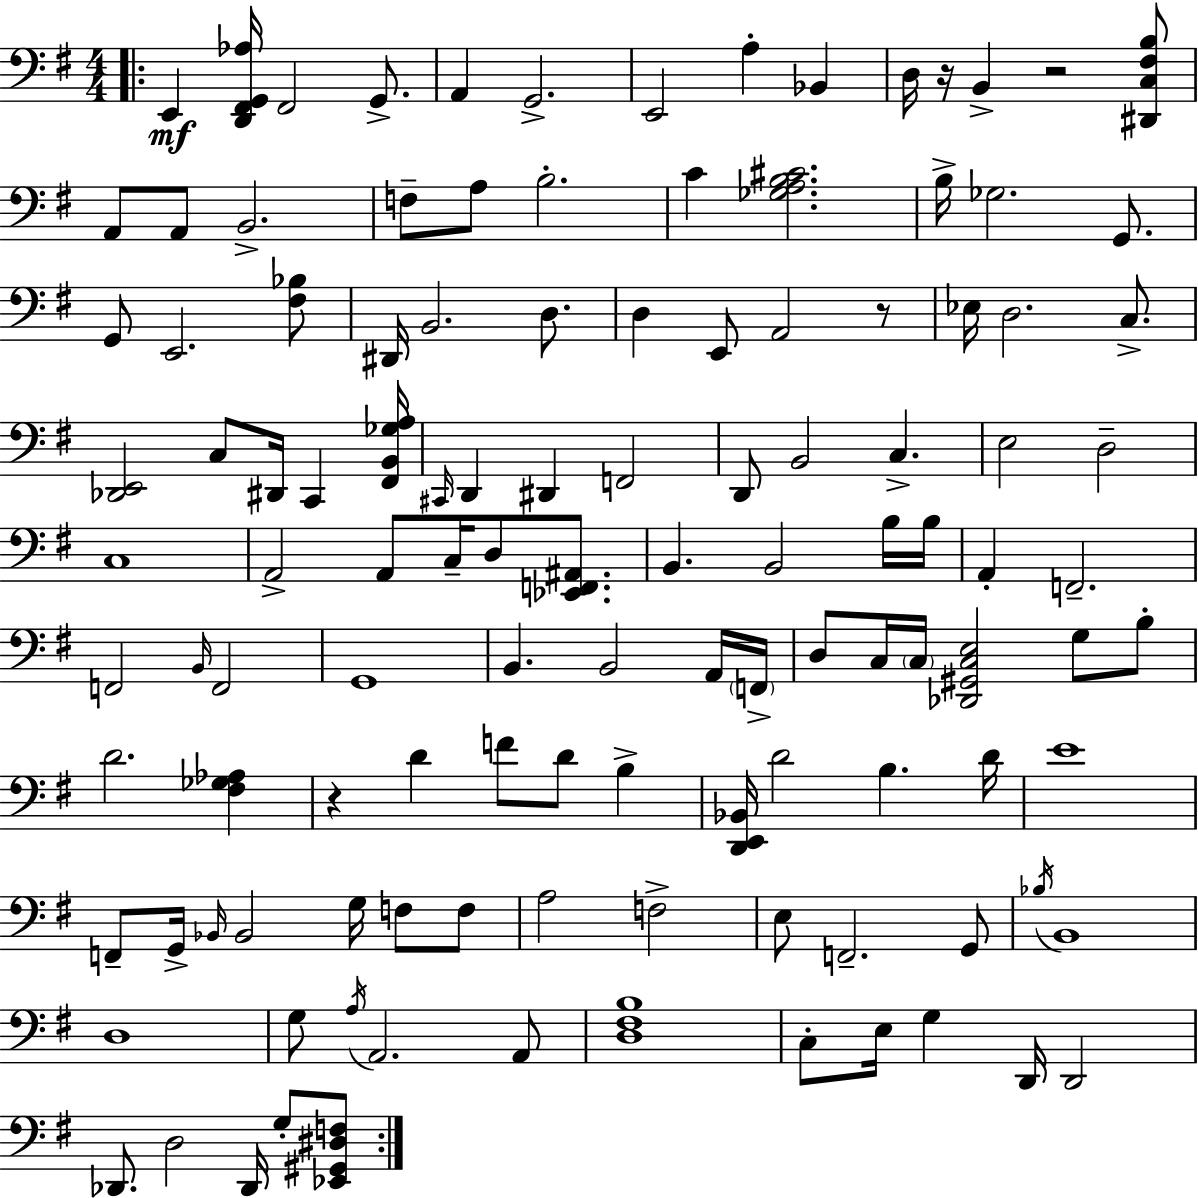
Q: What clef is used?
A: bass